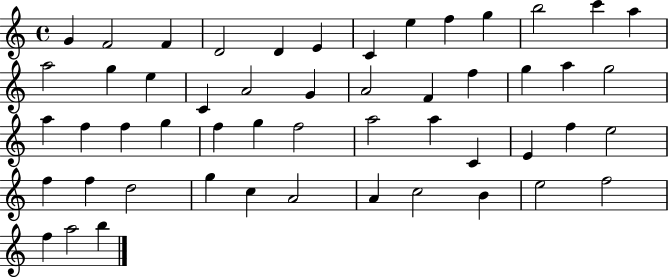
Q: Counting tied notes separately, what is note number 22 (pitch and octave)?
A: F5